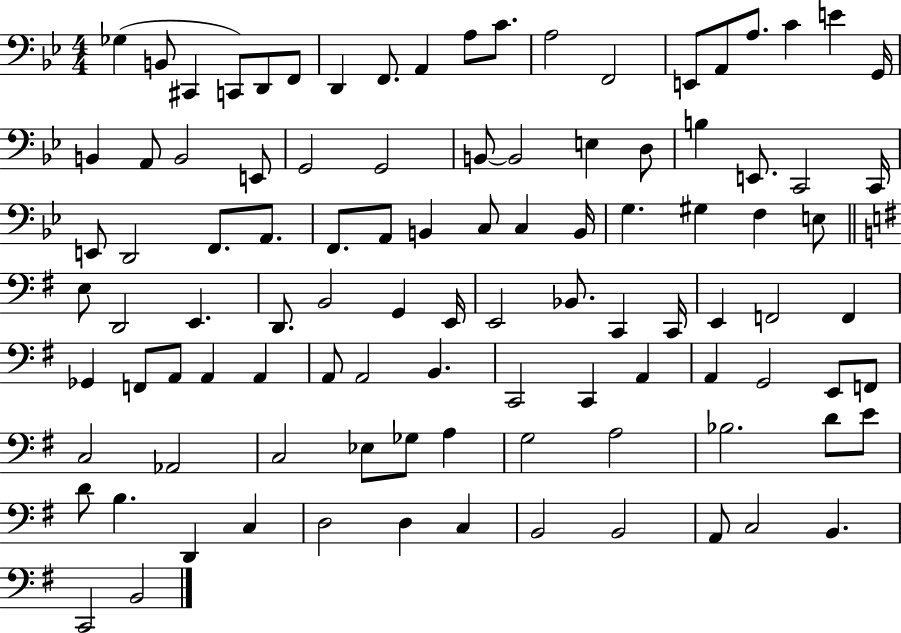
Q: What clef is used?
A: bass